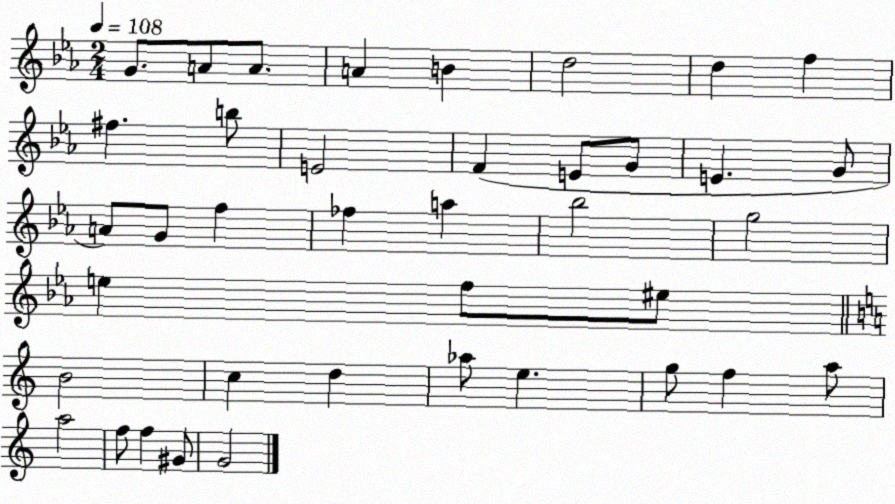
X:1
T:
M:2/4
L:1/8
Q:1/4=108
K:Eb
G3/2 =A =A3/2 | =A2 =B2 | d4 | d2 f2 |
^f3 =b | =E4 | (F2 =E G | =E3 G |
=A) G f2 | _f2 =a2 | b4 | g4 |
=e2 f ^e ||
K:C
B4 | c2 d2 | _a e3 | g f2 a |
a4 | f f2 ^G | G4 |]